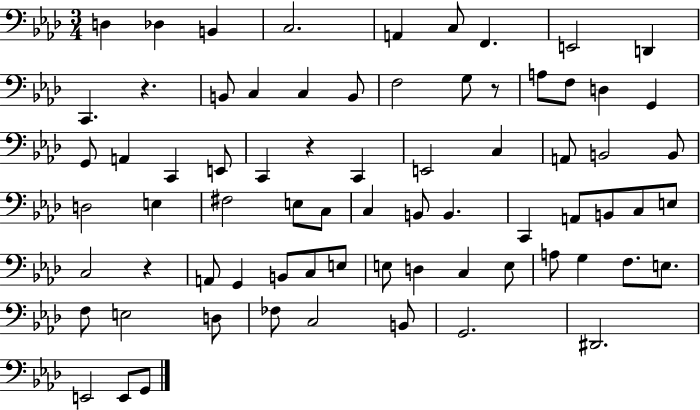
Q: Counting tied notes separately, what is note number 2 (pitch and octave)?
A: Db3